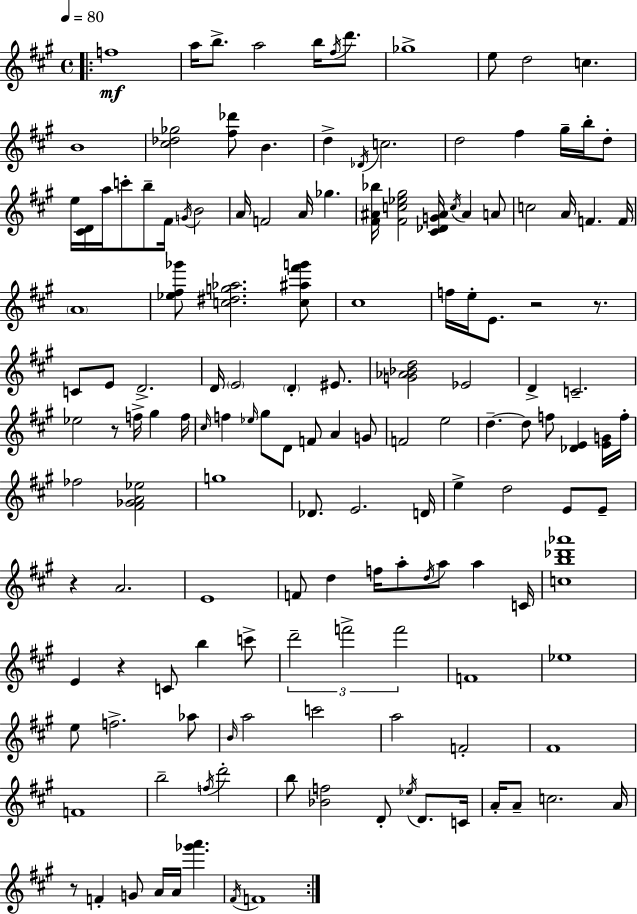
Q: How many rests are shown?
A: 6